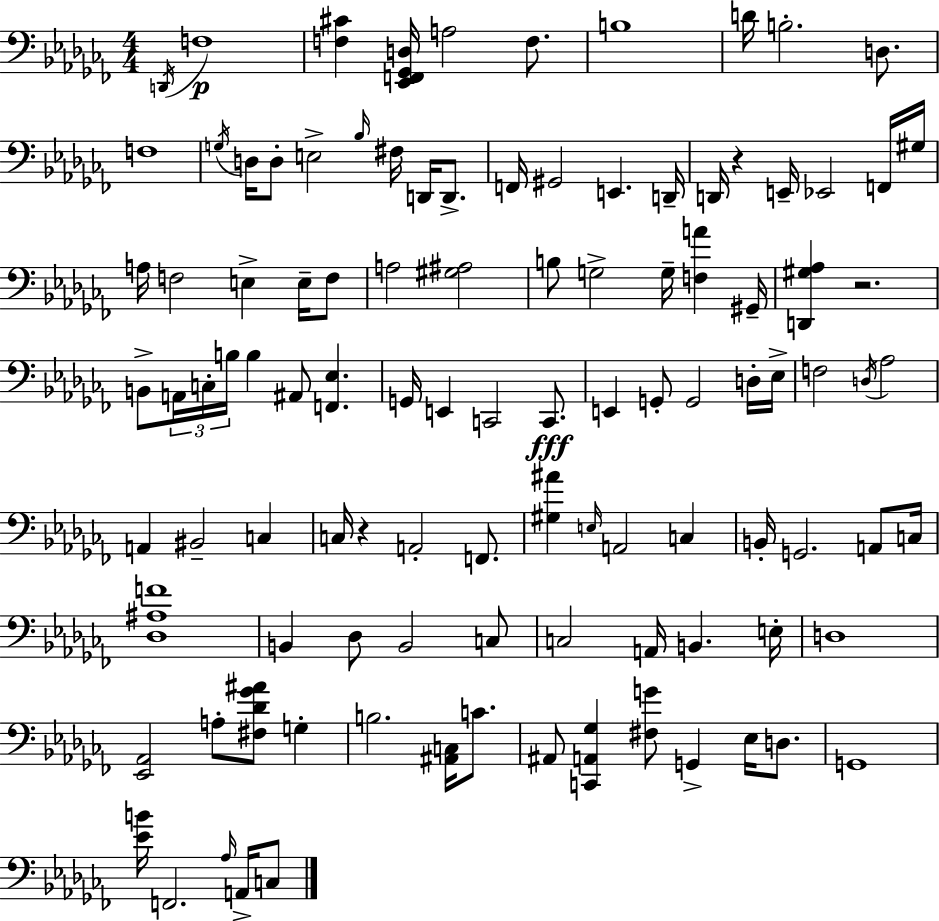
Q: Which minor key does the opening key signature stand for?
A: Ab minor